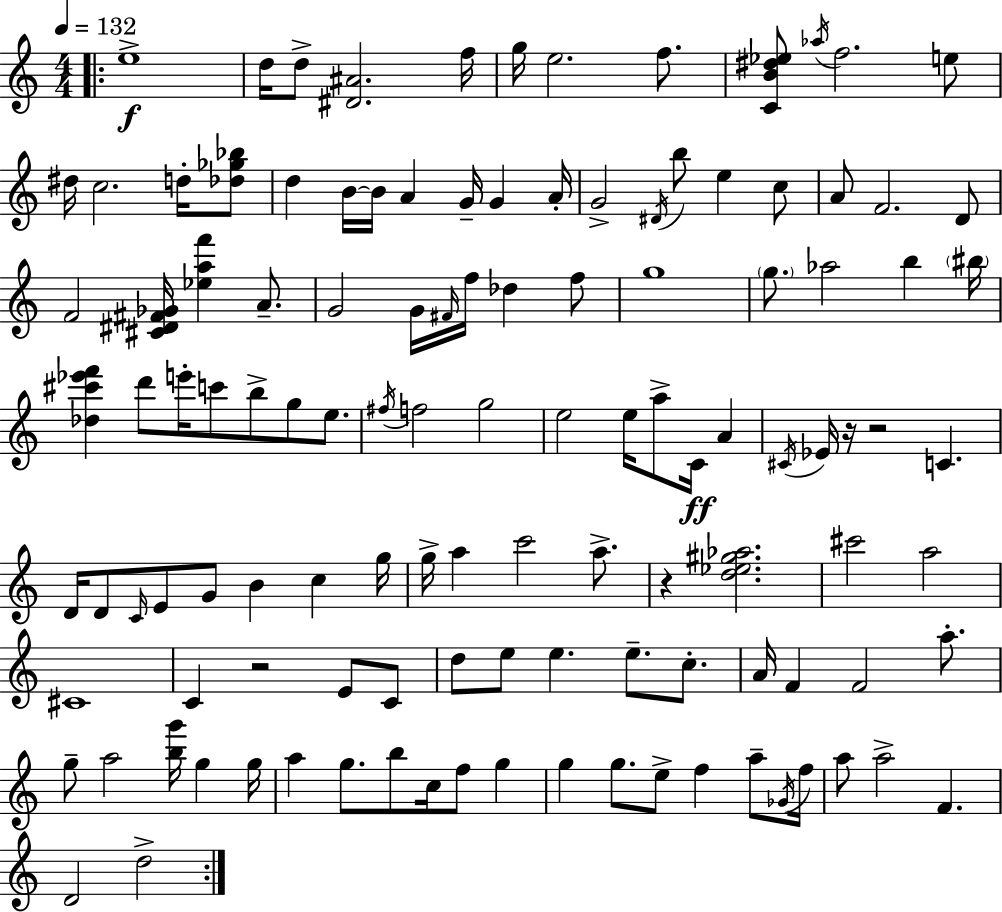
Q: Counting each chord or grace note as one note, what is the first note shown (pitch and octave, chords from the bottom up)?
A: E5